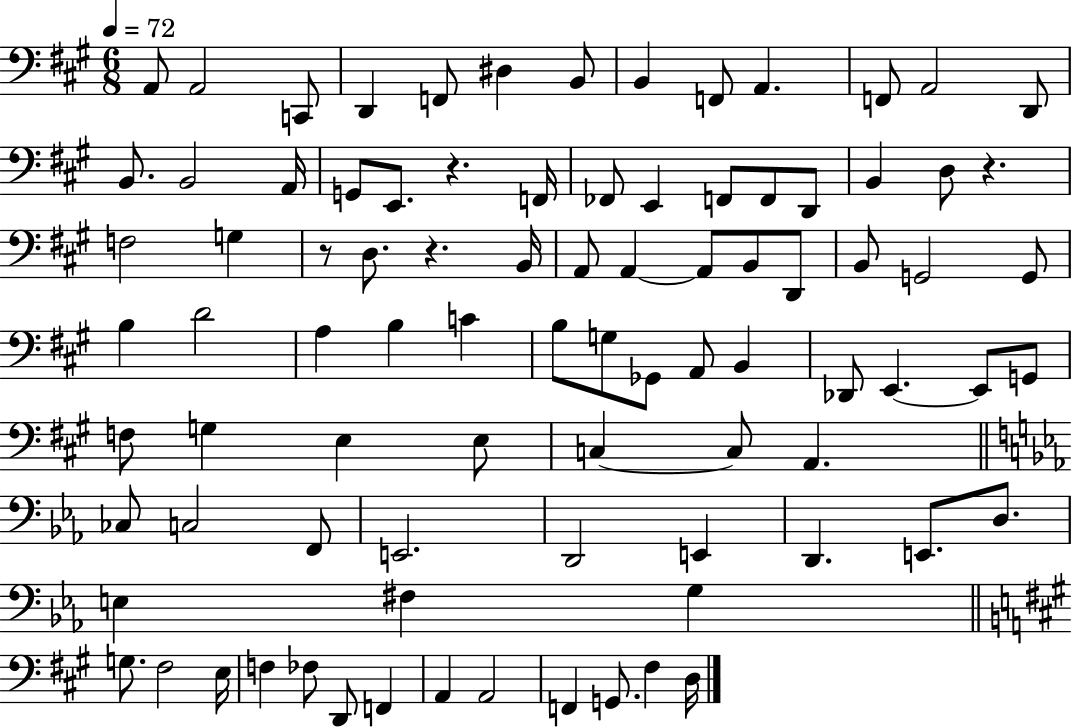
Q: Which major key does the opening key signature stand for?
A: A major